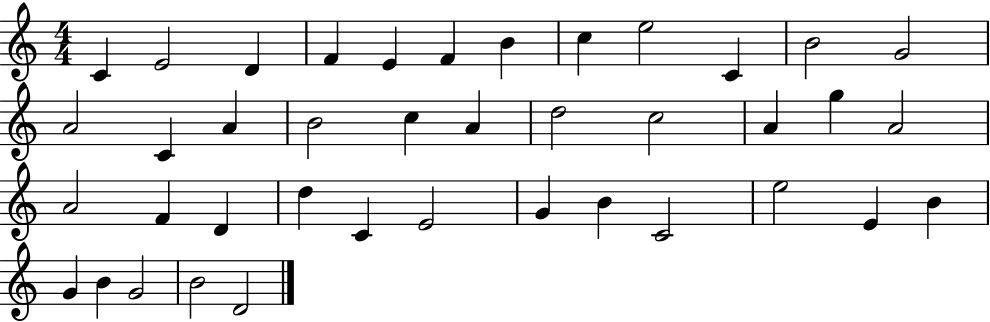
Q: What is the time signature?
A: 4/4